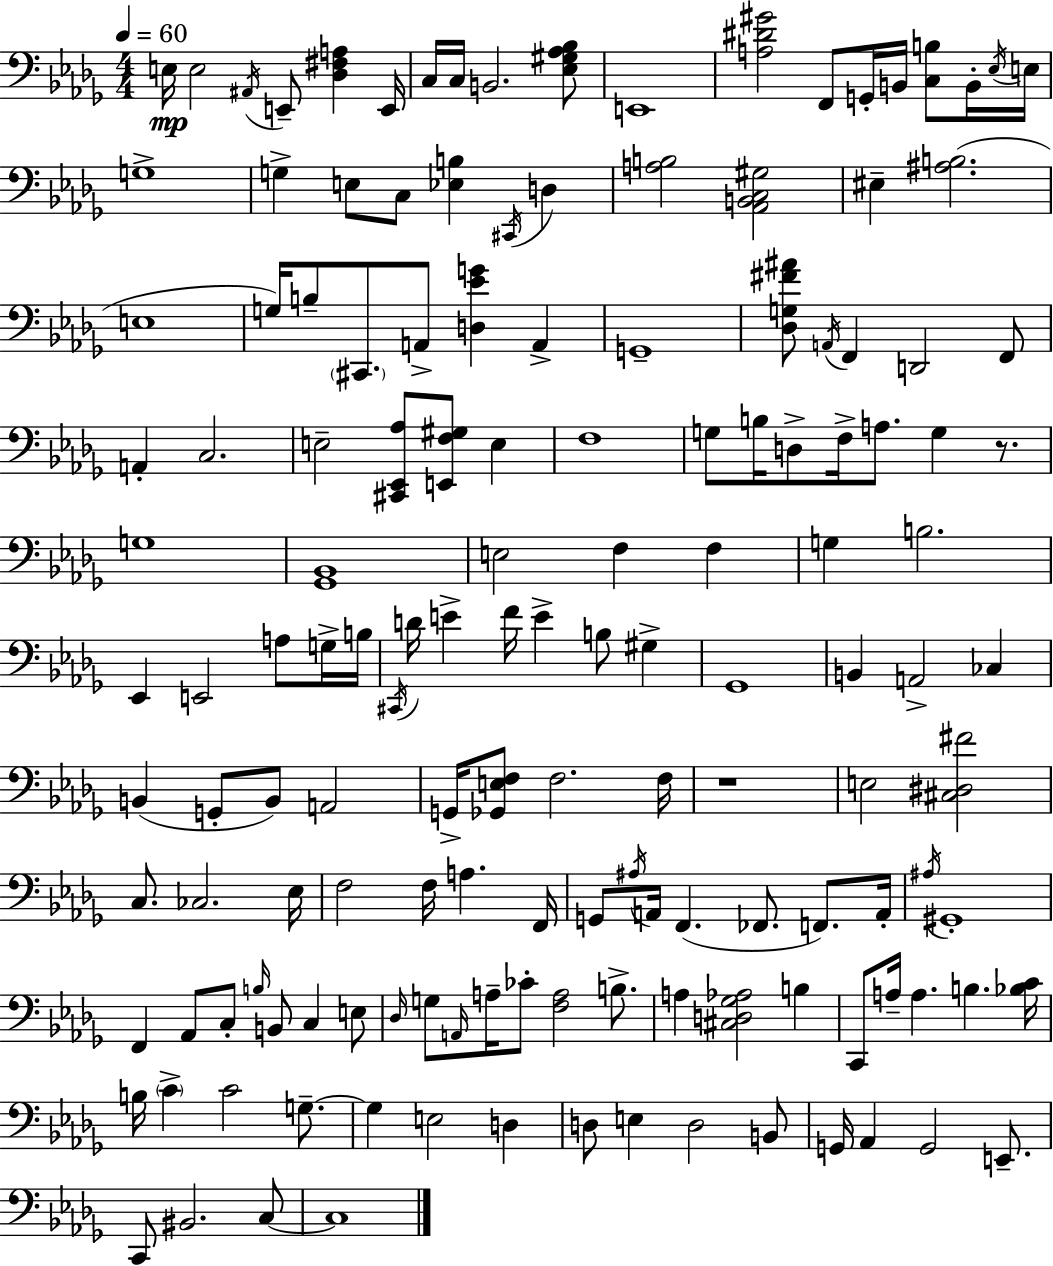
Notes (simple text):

E3/s E3/h {A#2/s} E2/e [Db3,F#3,A3]/q E2/s C3/s C3/s B2/h. [Eb3,G#3,Ab3,Bb3]/e E2/w [A3,D#4,G#4]/h F2/e G2/s B2/s [C3,B3]/e B2/s {Eb3/s} E3/s G3/w G3/q E3/e C3/e [Eb3,B3]/q {C#2/s} D3/q [A3,B3]/h [Ab2,B2,C3,G#3]/h E#3/q [A#3,B3]/h. E3/w G3/s B3/e C#2/e. A2/e [D3,Eb4,G4]/q A2/q G2/w [Db3,G3,F#4,A#4]/e {A2/s} F2/q D2/h F2/e A2/q C3/h. E3/h [C#2,Eb2,Ab3]/e [E2,F3,G#3]/e E3/q F3/w G3/e B3/s D3/e F3/s A3/e. G3/q R/e. G3/w [Gb2,Bb2]/w E3/h F3/q F3/q G3/q B3/h. Eb2/q E2/h A3/e G3/s B3/s {C#2/s} D4/s E4/q F4/s E4/q B3/e G#3/q Gb2/w B2/q A2/h Cb3/q B2/q G2/e B2/e A2/h G2/s [Gb2,E3,F3]/e F3/h. F3/s R/w E3/h [C#3,D#3,F#4]/h C3/e. Cb3/h. Eb3/s F3/h F3/s A3/q. F2/s G2/e {A#3/s} A2/s F2/q. Fb2/e. F2/e. A2/s {A#3/s} G#2/w F2/q Ab2/e C3/e {B3/s} B2/e C3/q E3/e {Db3/s} G3/e {A2/s} A3/s Cb4/e [F3,A3]/h B3/e. A3/q [C#3,D3,Gb3,Ab3]/h B3/q C2/e A3/s A3/q. B3/q. [Bb3,C4]/s B3/s C4/q C4/h G3/e. G3/q E3/h D3/q D3/e E3/q D3/h B2/e G2/s Ab2/q G2/h E2/e. C2/e B#2/h. C3/e C3/w